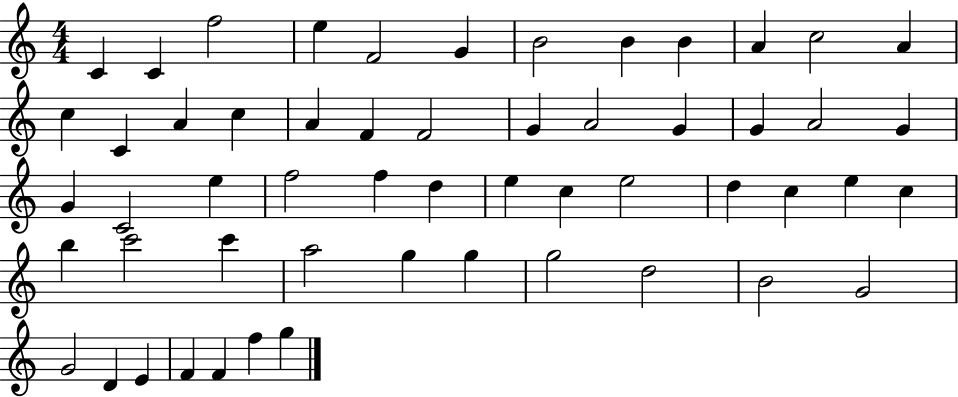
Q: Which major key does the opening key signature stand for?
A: C major